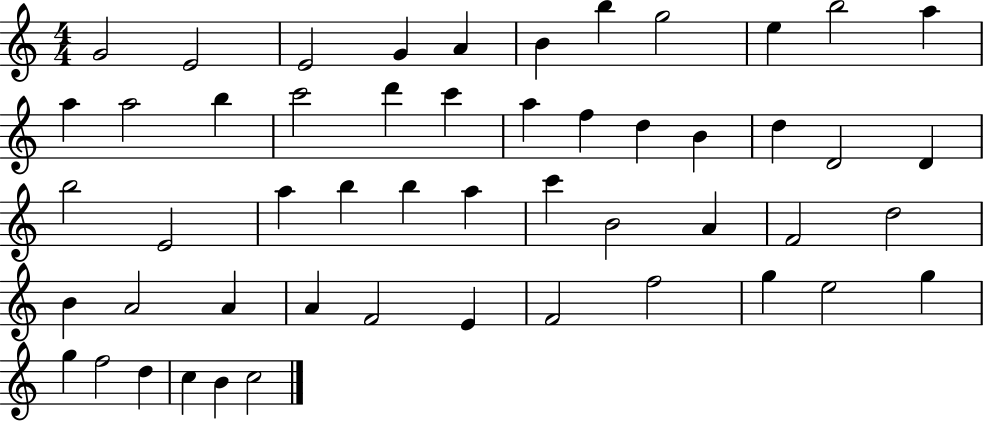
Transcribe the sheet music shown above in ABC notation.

X:1
T:
M:4/4
L:1/8
K:C
G4 E4 | E4 G2 A2 | B2 b2 g4 | e2 b4 a2 |
a2 a4 b2 | c'4 d'2 c'2 | a2 f2 d2 B2 | d2 D4 D2 |
b4 E4 | a2 b2 b2 a2 | c'2 B4 A2 | F4 d4 |
B2 A4 A2 | A2 F4 E2 | F4 f4 | g2 e4 g2 |
g2 f4 d2 | c2 B2 c4 |]